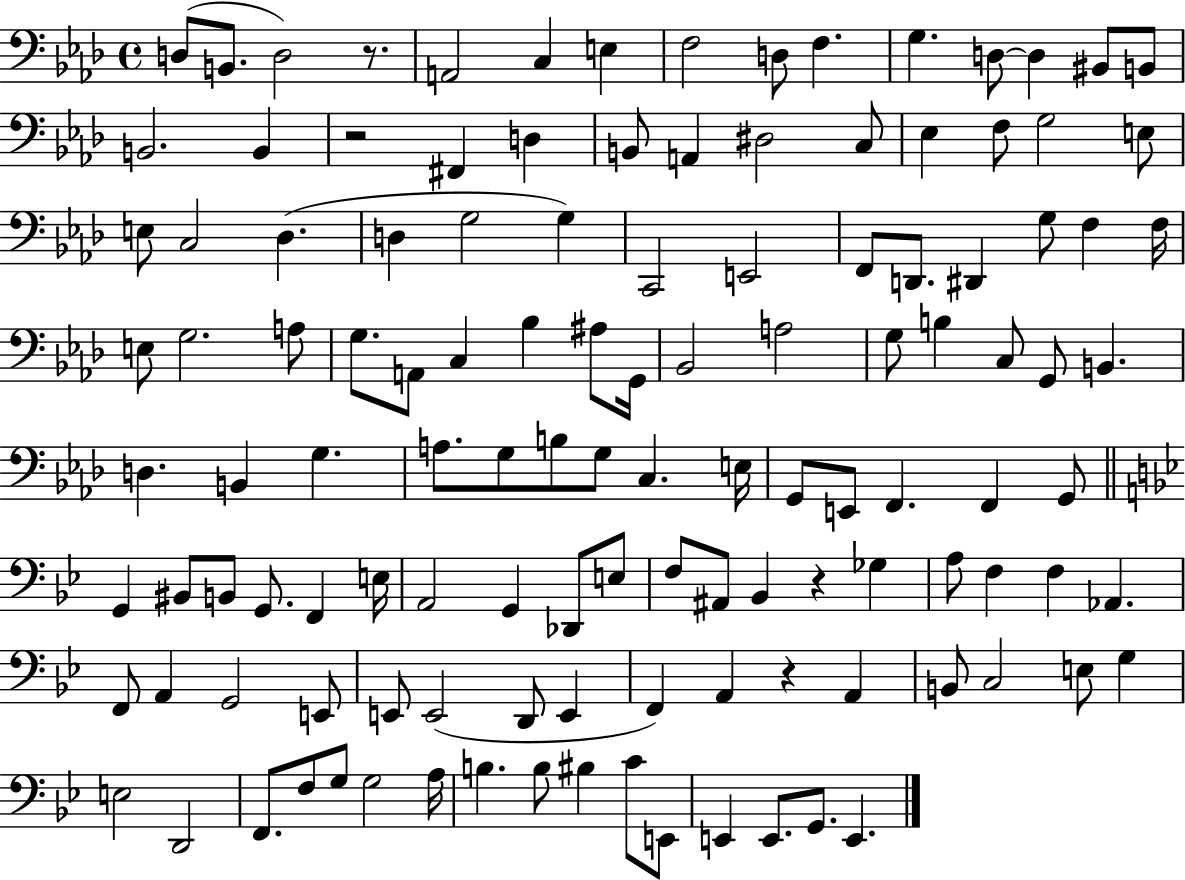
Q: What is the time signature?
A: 4/4